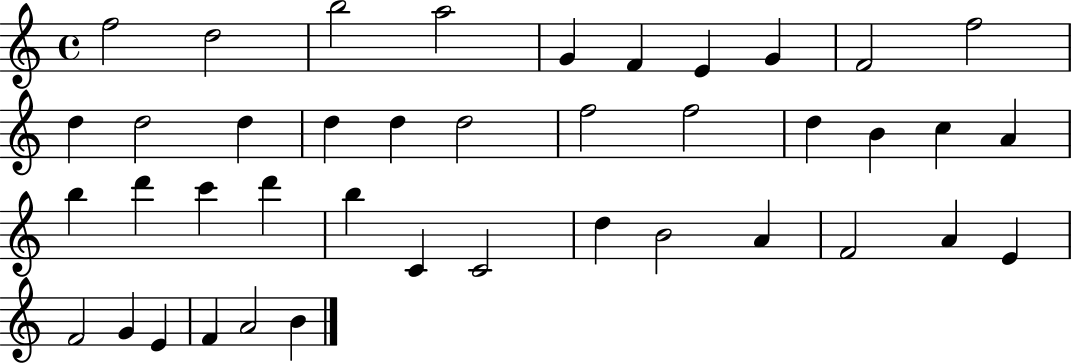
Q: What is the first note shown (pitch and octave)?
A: F5